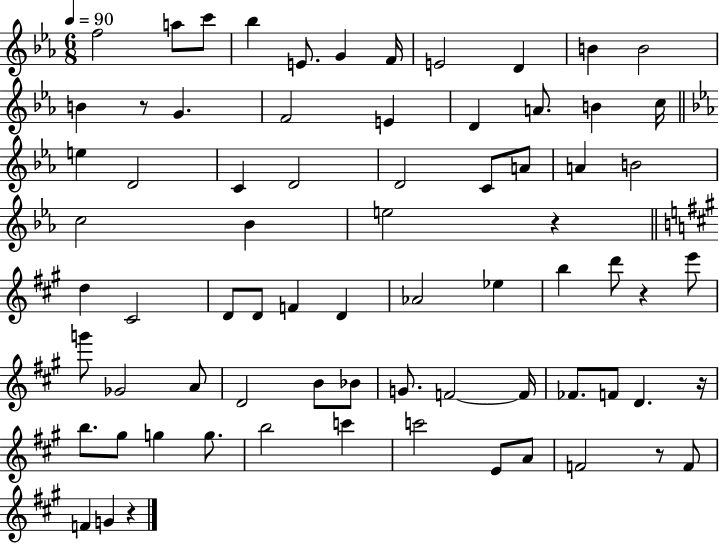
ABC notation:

X:1
T:
M:6/8
L:1/8
Q:1/4=90
K:Eb
f4 =a c' | b2 =E3/2 G2 F/2 | =E4 D2 | =B2 =B4 |
=B2 z G3 | F4 =E2 | D2 =A3/2 =B2 c/2 ||
K:Eb
=e2 D4 | C2 D4 | D4 C =A | =A2 =B4 |
c4 B2 | =e4 z2 ||
K:A
d2 C4 | D D =F2 D2 | _A4 _e2 | b2 d' z2 e' |
=g' _G4 A | D4 B _B | =G3/2 =F4- =F/2 | _F3/2 =F D3 z/2 |
b3/2 g =g2 =g3/2 | b4 =c'2 | =c'4 E A | =F4 z =F |
=F2 =G2 z2 |]